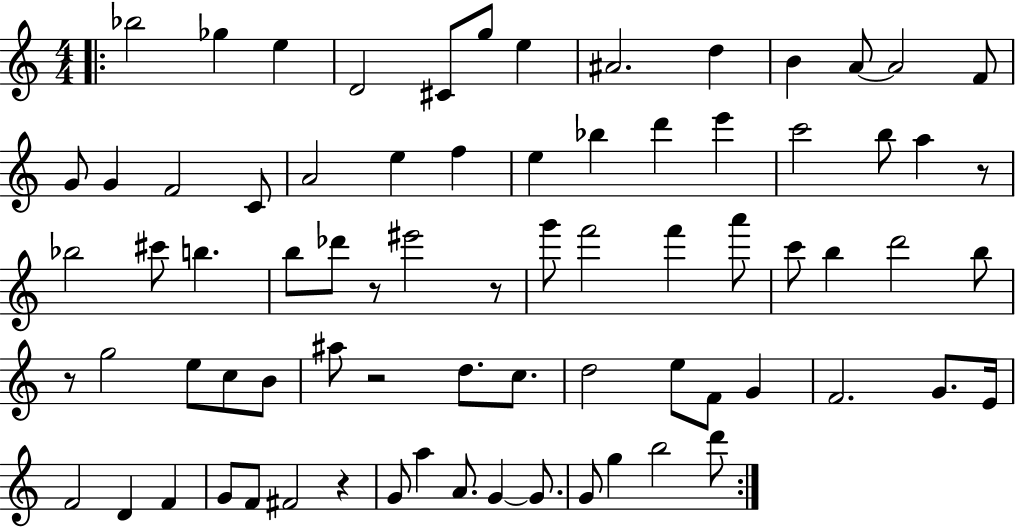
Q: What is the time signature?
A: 4/4